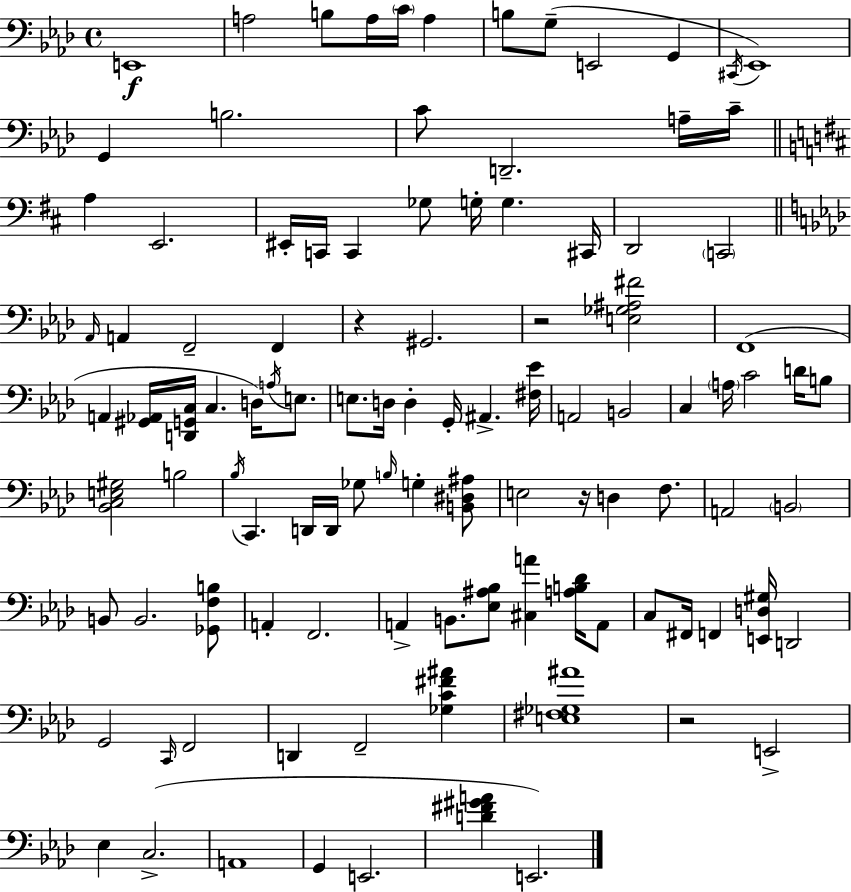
E2/w A3/h B3/e A3/s C4/s A3/q B3/e G3/e E2/h G2/q {C#2/s} Eb2/w G2/q B3/h. C4/e D2/h. A3/s C4/s A3/q E2/h. E#2/s C2/s C2/q Gb3/e G3/s G3/q. C#2/s D2/h C2/h {Ab2/s} A2/q F2/h F2/q R/q G#2/h. R/h [E3,Gb3,A#3,F#4]/h F2/w A2/q [G#2,Ab2]/s [D2,G2,C3]/s C3/q. D3/s {A3/s} E3/e. E3/e. D3/s D3/q G2/s A#2/q. [F#3,Eb4]/s A2/h B2/h C3/q A3/s C4/h D4/s B3/e [Bb2,C3,E3,G#3]/h B3/h {Bb3/s} C2/q. D2/s D2/s Gb3/e {B3/s} G3/q [B2,D#3,A#3]/e E3/h R/s D3/q F3/e. A2/h B2/h B2/e B2/h. [Gb2,F3,B3]/e A2/q F2/h. A2/q B2/e. [Eb3,A#3,Bb3]/e [C#3,A4]/q [A3,B3,Db4]/s A2/e C3/e F#2/s F2/q [E2,D3,G#3]/s D2/h G2/h {C2/s} F2/h D2/q F2/h [Gb3,C4,F#4,A#4]/q [E3,F#3,Gb3,A#4]/w R/h E2/h Eb3/q C3/h. A2/w G2/q E2/h. [D4,F#4,G#4,A4]/q E2/h.